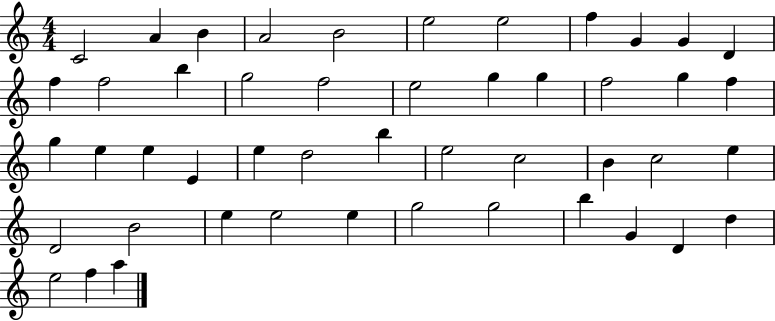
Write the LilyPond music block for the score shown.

{
  \clef treble
  \numericTimeSignature
  \time 4/4
  \key c \major
  c'2 a'4 b'4 | a'2 b'2 | e''2 e''2 | f''4 g'4 g'4 d'4 | \break f''4 f''2 b''4 | g''2 f''2 | e''2 g''4 g''4 | f''2 g''4 f''4 | \break g''4 e''4 e''4 e'4 | e''4 d''2 b''4 | e''2 c''2 | b'4 c''2 e''4 | \break d'2 b'2 | e''4 e''2 e''4 | g''2 g''2 | b''4 g'4 d'4 d''4 | \break e''2 f''4 a''4 | \bar "|."
}